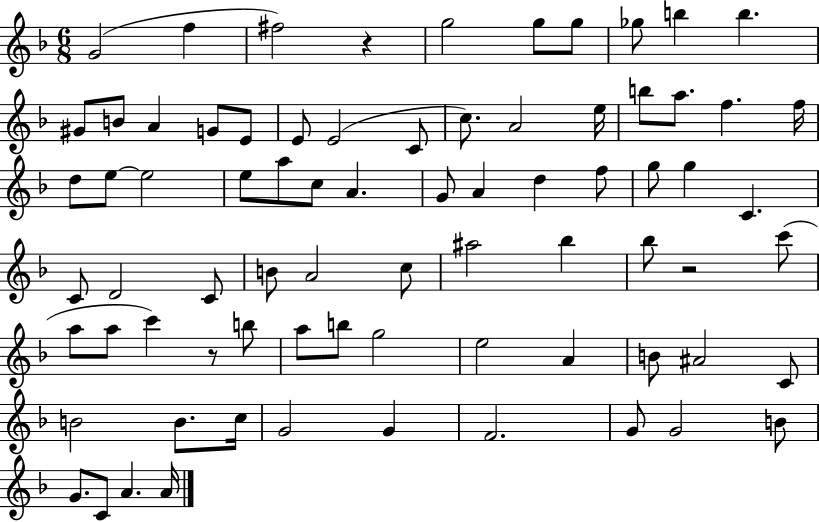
{
  \clef treble
  \numericTimeSignature
  \time 6/8
  \key f \major
  g'2( f''4 | fis''2) r4 | g''2 g''8 g''8 | ges''8 b''4 b''4. | \break gis'8 b'8 a'4 g'8 e'8 | e'8 e'2( c'8 | c''8.) a'2 e''16 | b''8 a''8. f''4. f''16 | \break d''8 e''8~ e''2 | e''8 a''8 c''8 a'4. | g'8 a'4 d''4 f''8 | g''8 g''4 c'4. | \break c'8 d'2 c'8 | b'8 a'2 c''8 | ais''2 bes''4 | bes''8 r2 c'''8( | \break a''8 a''8 c'''4) r8 b''8 | a''8 b''8 g''2 | e''2 a'4 | b'8 ais'2 c'8 | \break b'2 b'8. c''16 | g'2 g'4 | f'2. | g'8 g'2 b'8 | \break g'8. c'8 a'4. a'16 | \bar "|."
}